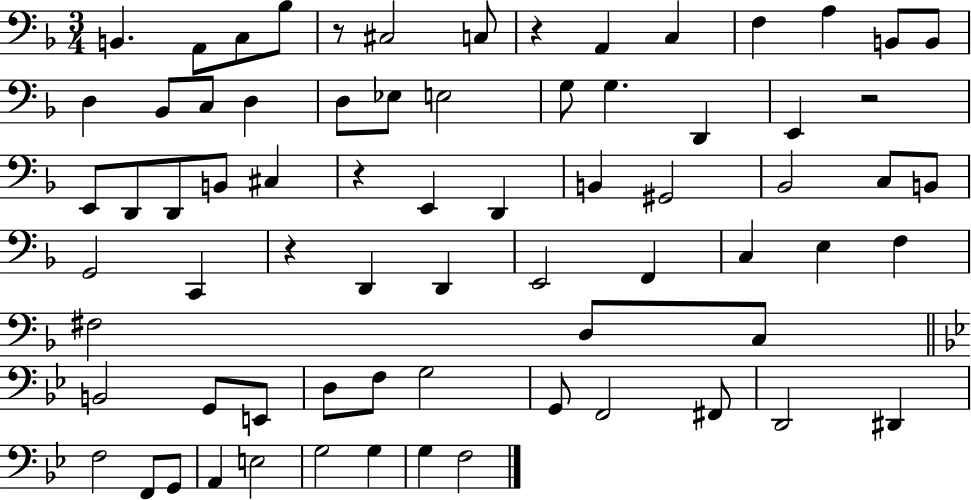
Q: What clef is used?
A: bass